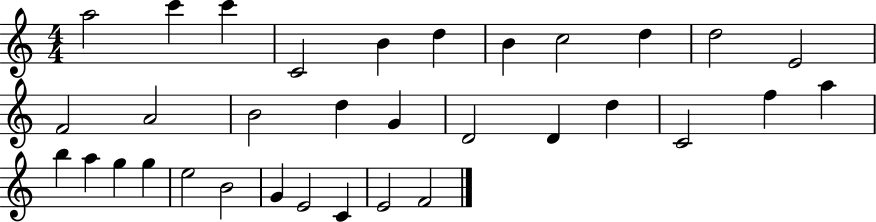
A5/h C6/q C6/q C4/h B4/q D5/q B4/q C5/h D5/q D5/h E4/h F4/h A4/h B4/h D5/q G4/q D4/h D4/q D5/q C4/h F5/q A5/q B5/q A5/q G5/q G5/q E5/h B4/h G4/q E4/h C4/q E4/h F4/h